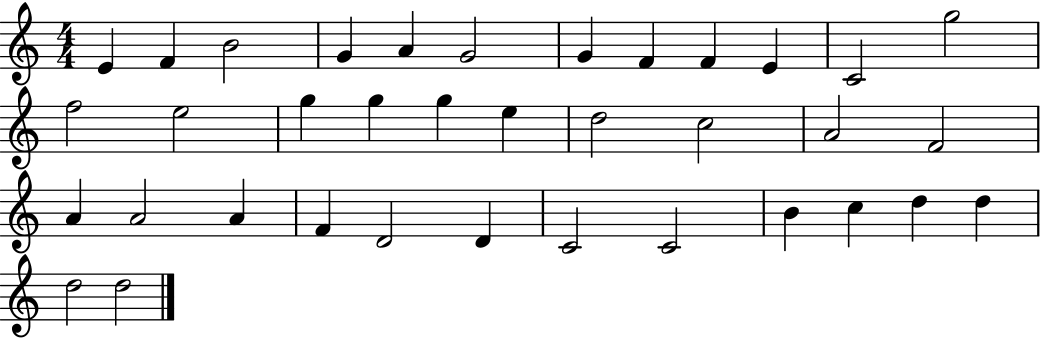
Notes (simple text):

E4/q F4/q B4/h G4/q A4/q G4/h G4/q F4/q F4/q E4/q C4/h G5/h F5/h E5/h G5/q G5/q G5/q E5/q D5/h C5/h A4/h F4/h A4/q A4/h A4/q F4/q D4/h D4/q C4/h C4/h B4/q C5/q D5/q D5/q D5/h D5/h